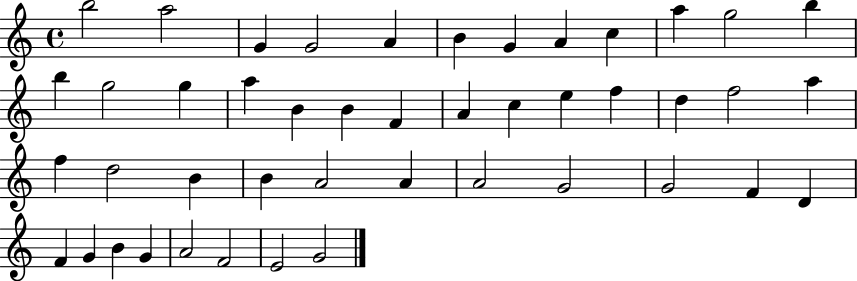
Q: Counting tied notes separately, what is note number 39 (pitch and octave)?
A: G4